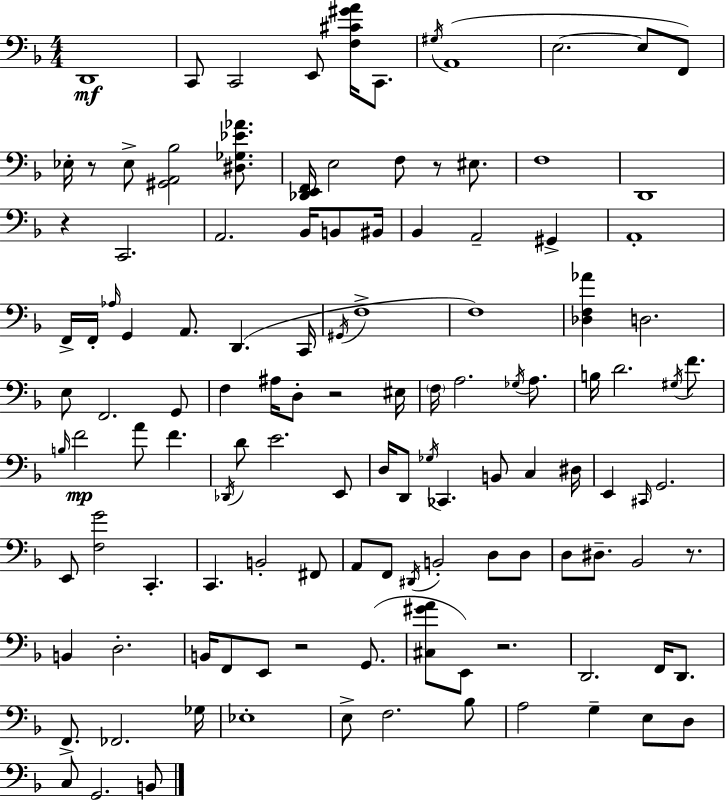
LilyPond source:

{
  \clef bass
  \numericTimeSignature
  \time 4/4
  \key d \minor
  d,1\mf | c,8 c,2 e,8 <f cis' gis' a'>16 c,8. | \acciaccatura { gis16 } a,1( | e2.~ e8 f,8) | \break ees16-. r8 ees8-> <gis, a, bes>2 <dis ges ees' aes'>8. | <des, e, f,>16 e2 f8 r8 eis8. | f1 | d,1 | \break r4 c,2. | a,2. bes,16 b,8 bis,16 | bes,4 a,2-- gis,4-> | a,1-. | \break f,16-> f,16-. \grace { aes16 } g,4 a,8. d,4.( c,16 | \acciaccatura { gis,16 } f1-> | f1) | <des f aes'>4 d2. | \break e8 f,2. g,8 | f4 ais16 d8-. r2 eis16 | \parenthesize f16 a2. \acciaccatura { ges16 } a8. | b16 d'2. \acciaccatura { gis16 } f'8. | \break \grace { b16 }\mp f'2 a'8 f'4. | \acciaccatura { des,16 } d'8 e'2. e,8 | d16 d,8 \acciaccatura { ges16 } ces,4. b,8 c4 dis16 | e,4 \grace { cis,16 } g,2. | \break e,8 <f g'>2 c,4.-. | c,4. b,2-. fis,8 | a,8 f,8 \acciaccatura { dis,16 } b,2-. d8 d8 | d8 dis8.-- bes,2 r8. | \break b,4 d2.-. | b,16 f,8 e,8 r2 g,8.( | <cis gis' a'>8 e,8) r2. | d,2. f,16 d,8. | \break f,8.-> fes,2. ges16 | ees1-. | e8-> f2. bes8 | a2 g4-- e8 d8 | \break c8 g,2. b,8 | \bar "|."
}